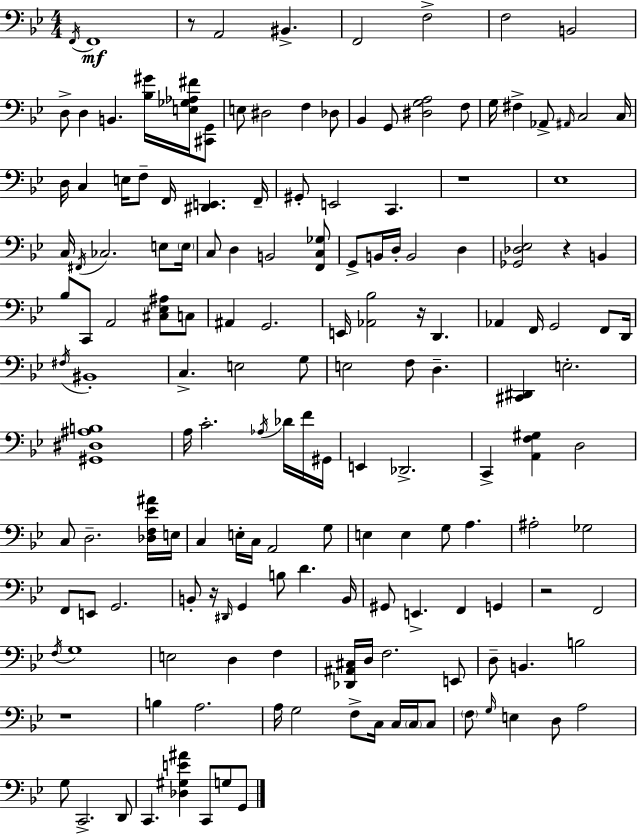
X:1
T:
M:4/4
L:1/8
K:Gm clef=bass
{/F,,/2} !mf!F,,8 | z A,,4 !accent!^B,,3 | F,,4 !accent!F,4 | F,4 =B,,4 |
!accent!D, D,2 =B,,3 [_B,^G]/2 [=E,_G,_A,^F]/2 [^C,,=G,,] | =E, ^D,4 F,2 _D, | B,,2 G,, [^D,G,A,]4 F, | G,/2 !accent!^F,2 !accent!_A,, {^A,,/2} C,4 C,/2 |
D,/2 C,2 =E,/2 !tenuto!F, F,,/2 [^D,,=E,,]3 !tenuto!F,,/2 | .^G,, =E,,4 C,,3 | z8 | E,8 |
C,/2 {/^F,,/2} _C,6 =E, =E,/2 | C, D,2 =B,,4 [F,,C,_G,] | !accent!G,, =B,,/2 .D,/2 =B,,4 D,2 | [_G,,_D,E,]4 z2 =B,,2 |
B, C,, A,,4 [^C,E,^A,] =C, | ^A,,2 G,,6 | =E,,/2 [_A,,B,]4 z/2 D,,3 | _A,,2 F,,/2 G,,4 F,, D,,/2 |
{/^F,/2} .^B,,8 | !accent!C,3 =E,4 G, | =E,4 F, !tenuto!D,3 | [^C,,^D,,]2 .=E,6 |
[^G,,^D,^A,=B,]8 | A,/2 .C6 {/_A,/2} _D/2 F/2 ^G,,/2 | =E,,2 !accent!_D,,6 | !accent!C,,2 [A,,F,^G,]2 D,4 |
C, !tenuto!D,6 [_D,F,E^A]/2 =E,/2 | C,2 .=E,/2 C,/2 A,,4 G, | =E,2 =E,2 G, A,3 | .^A,4 _G,4 |
F,, =E,, G,,6 | .=B,, z/2 {^D,,/2} G,,2 =B, =D3 =B,,/2 | ^G,, !accent!=E,,3 F,,2 =G,,2 | z4 F,,4 |
{/F,/2} G,8 | =E,4 D,2 F,2 | [_D,,^A,,^C,]/2 =D,/2 F,6 =E,, | !tenuto!D, =B,,3 =B,4 |
z8 | =B,2 A,6 | A,/2 G,4 !accent!F, C,/2 C,/2 C,/2 C, | F, {G,/2} =E,2 D, A,4 |
G, !accent!C,,6 D,, | C,,3 [_D,^G,=E^A]2 C,, =G, =G,, |]